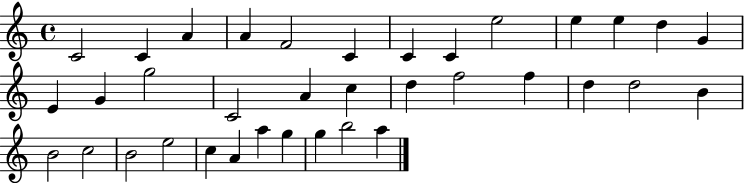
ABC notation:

X:1
T:
M:C
L:1/8
K:C
C4 C2 A2 | A2 F4 C2 | C2 C2 e4 | e2 e2 d2 G2 |
E2 G2 g4 | C4 A2 c2 | d2 f4 f2 | d2 d4 B2 |
B4 c4 | B4 e4 | c2 A2 a2 g2 | g2 b4 a2 |]